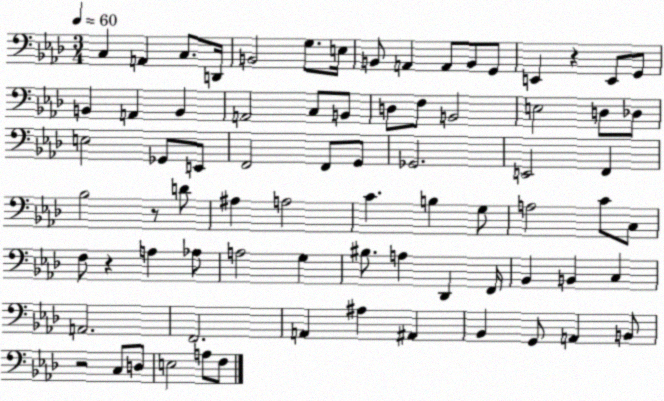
X:1
T:
M:3/4
L:1/8
Q:1/4=60
K:Ab clef=bass
C,2 =A,,2 C,3/2 =D,,/2 | =B,,4 G,3/2 =E,/2 | =B,, =A,,2 =A,, =B,, G,, | =E,,2 z2 =E,, G,, |
=B,,2 =A,,2 =B,,2 | =A,,4 C, =B,, | =D, F, =B,,4 | =E,4 =D, _D, |
=E,4 _G,, =E,, | F,,4 F,, G,, | _G,,6 | =E,,4 F,,2 |
B,4 z =D | ^A,2 =A,4 | C3 =B,2 G, | =A,4 C C, |
F, z2 =A,2 _A, | =A,4 G,2 | ^B,3/2 =A,2 D,,2 F,,/2 | B,,2 =B,,2 C,2 |
=A,,6 | F,,6 | =A,,2 ^A,2 ^A,,2 | B,,2 G,, =A,,2 =B,, |
z4 C, =D, | =E,4 =A, F, |]